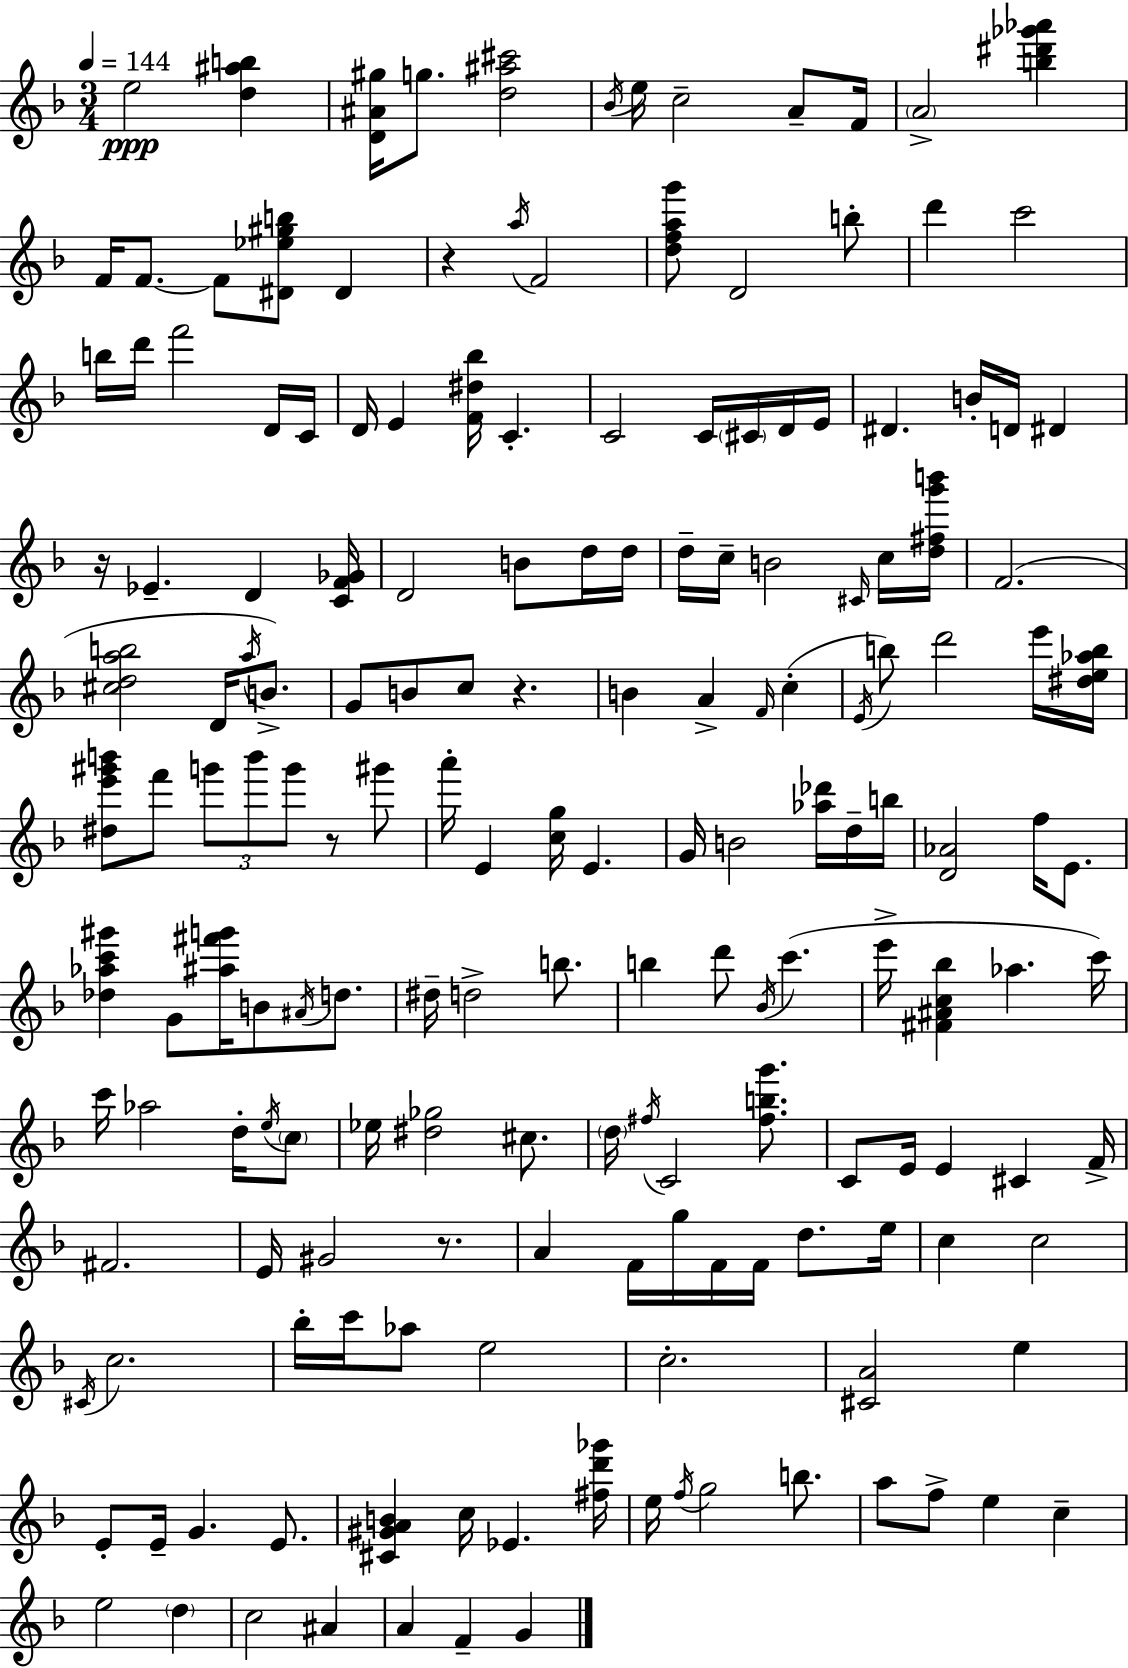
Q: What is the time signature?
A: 3/4